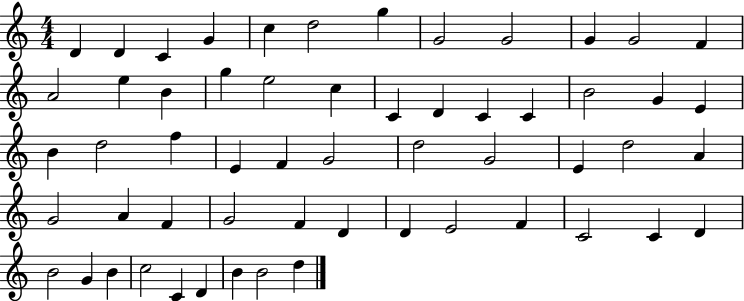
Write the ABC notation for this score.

X:1
T:
M:4/4
L:1/8
K:C
D2 D2 C2 G2 | c2 d4 g2 | G4 G4 | G2 G4 F2 |
A4 e2 B2 | g2 e4 c2 | C2 D2 C2 C2 | B4 G2 E2 |
B2 d4 f2 | E2 F2 G4 | d4 G4 | E2 d4 A2 |
G4 A2 F2 | G4 F2 D2 | D2 E4 F2 | C4 C2 D2 |
B4 G2 B2 | c4 C2 D2 | B2 B4 d2 |]